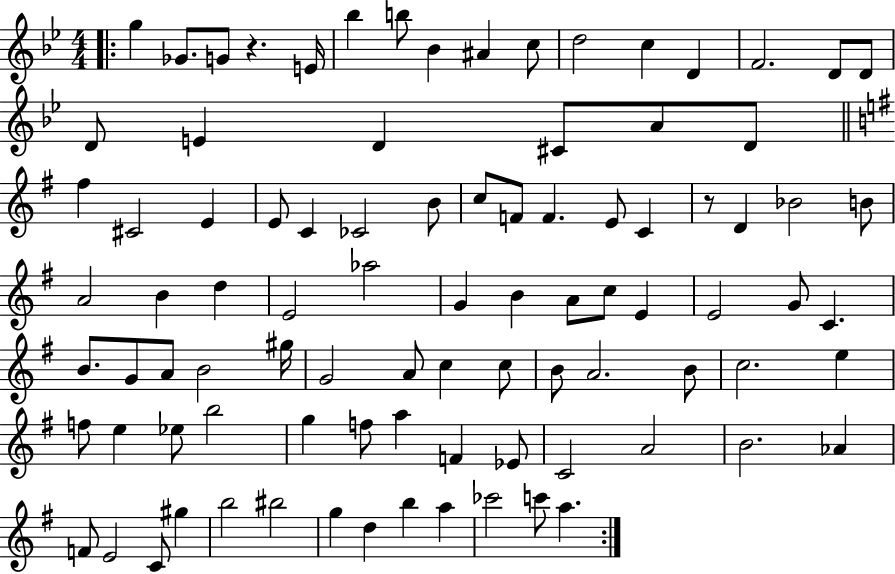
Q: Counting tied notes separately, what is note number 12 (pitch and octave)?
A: D4